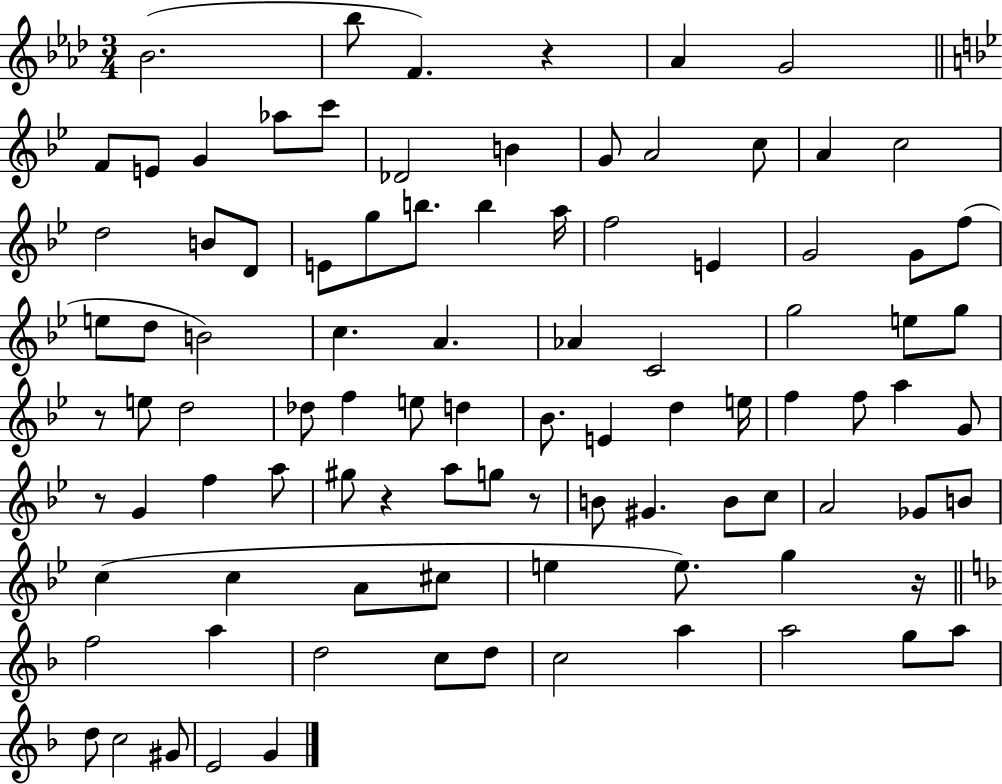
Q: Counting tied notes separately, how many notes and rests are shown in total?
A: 95